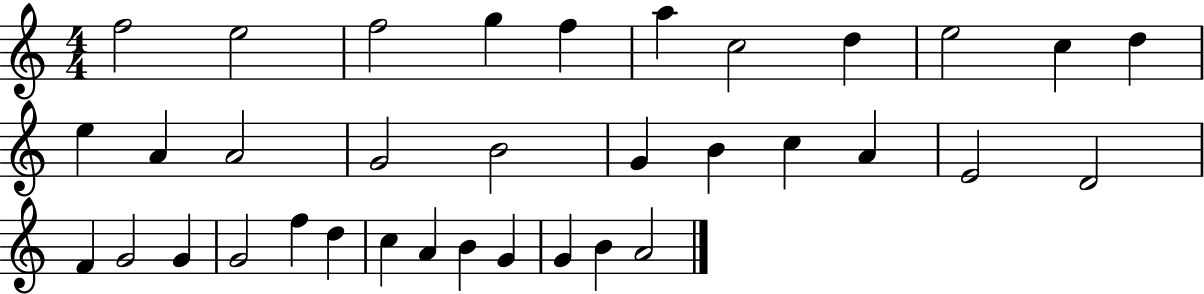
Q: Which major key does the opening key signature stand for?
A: C major